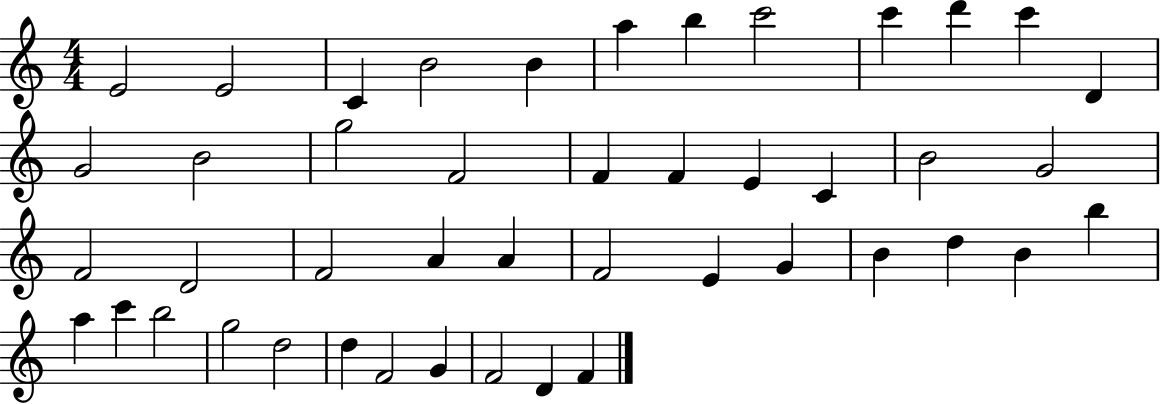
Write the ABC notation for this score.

X:1
T:
M:4/4
L:1/8
K:C
E4 E4 | C2 B4 B2 | a2 b2 c'4 | c'2 d'2 c'2 D2 |
G4 B4 | g4 F4 | F2 F2 E2 C2 | B4 G4 |
F4 D4 | F4 A2 A2 | F4 E2 G2 | B2 d2 B2 b2 |
a2 c'2 b4 | g4 d4 | d2 F4 G2 | F4 D2 F2 |]